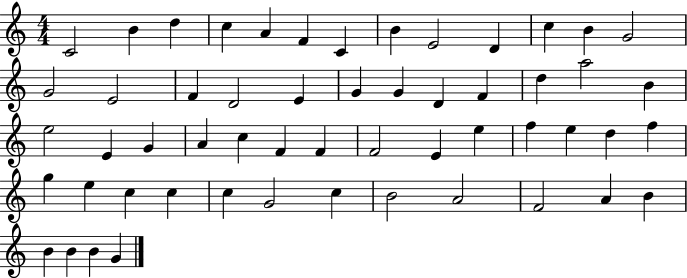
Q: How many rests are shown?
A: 0